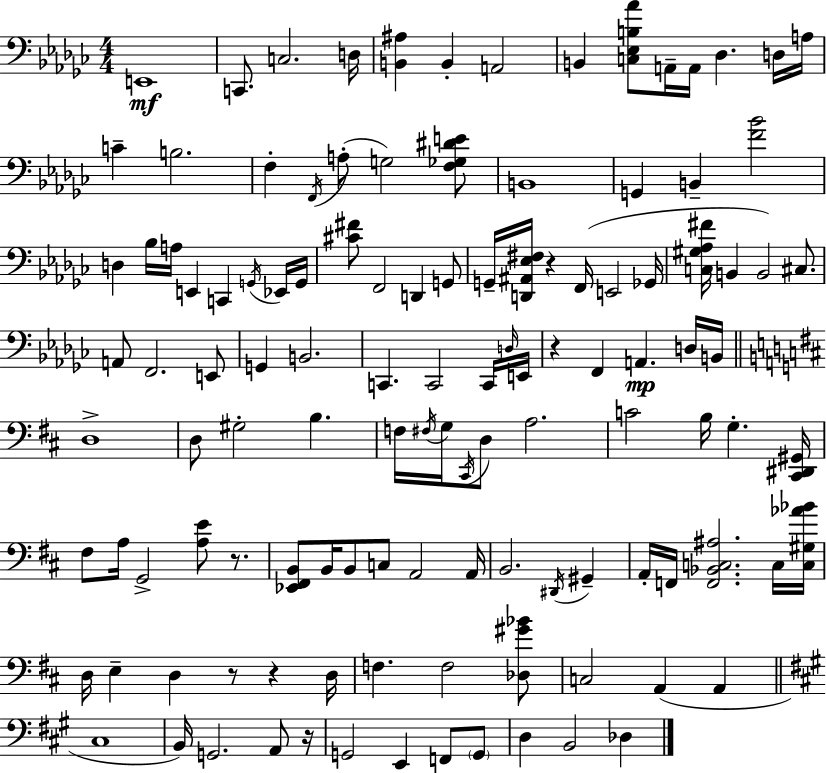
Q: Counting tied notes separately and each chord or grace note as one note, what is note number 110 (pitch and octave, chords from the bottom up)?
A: G2